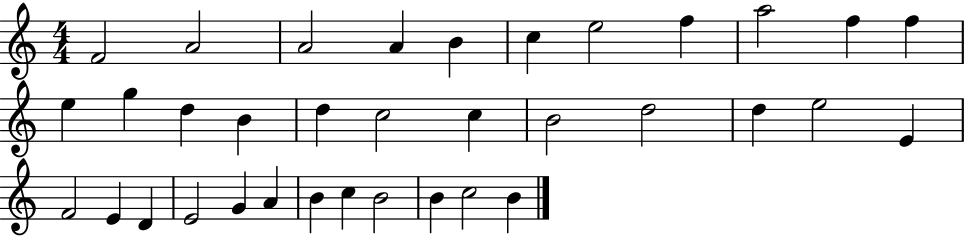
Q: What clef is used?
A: treble